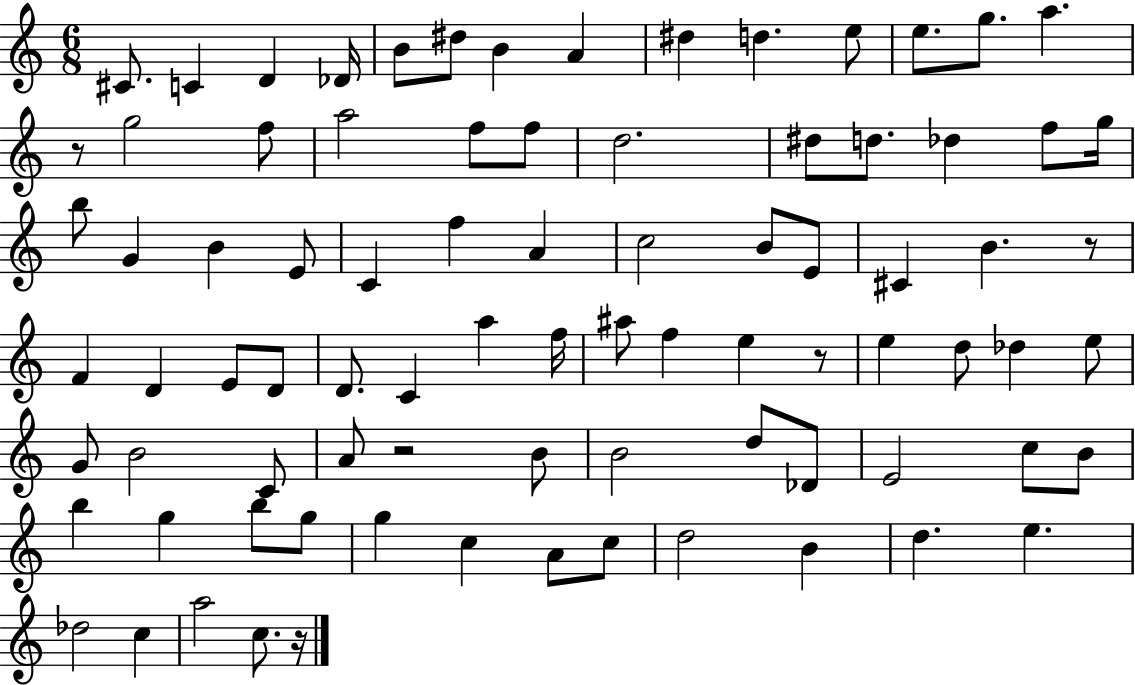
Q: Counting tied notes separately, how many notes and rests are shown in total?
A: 84